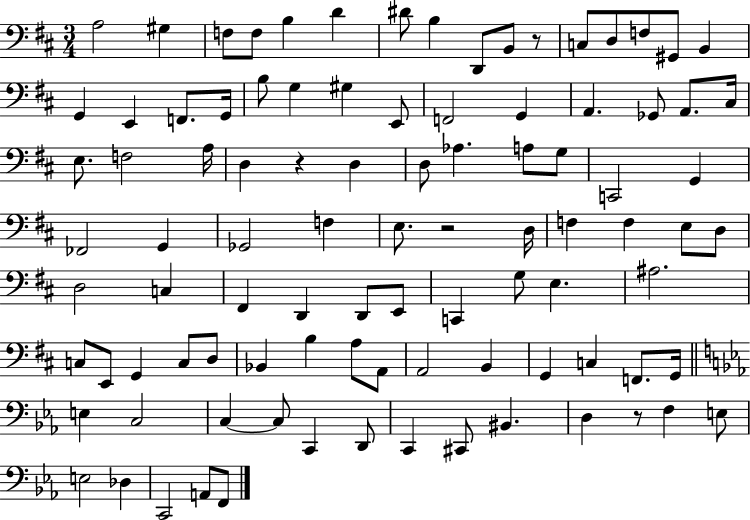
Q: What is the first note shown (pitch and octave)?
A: A3